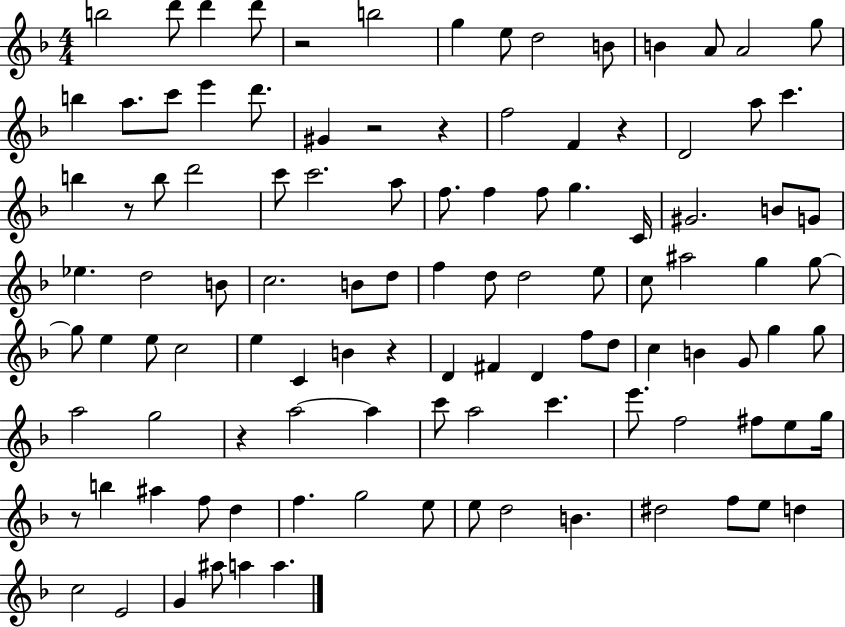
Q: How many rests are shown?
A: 8